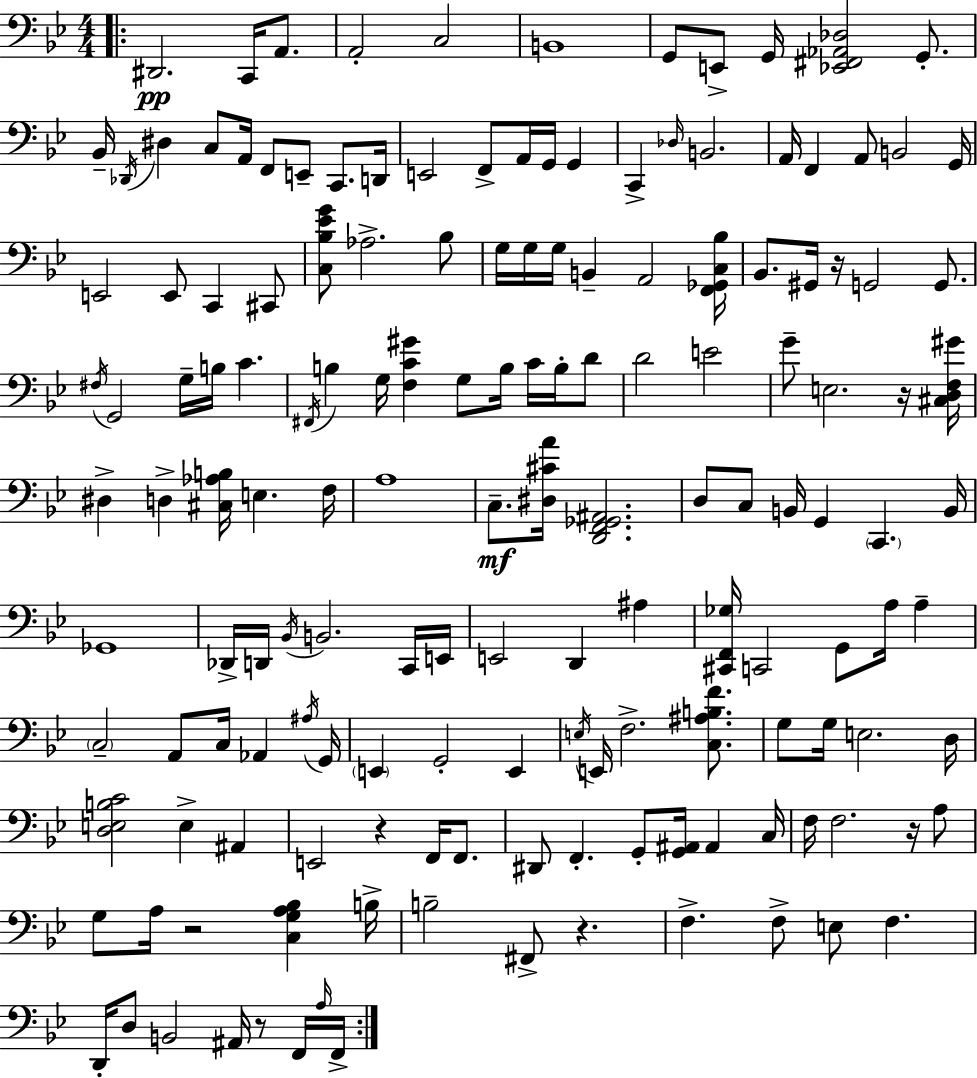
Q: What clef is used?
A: bass